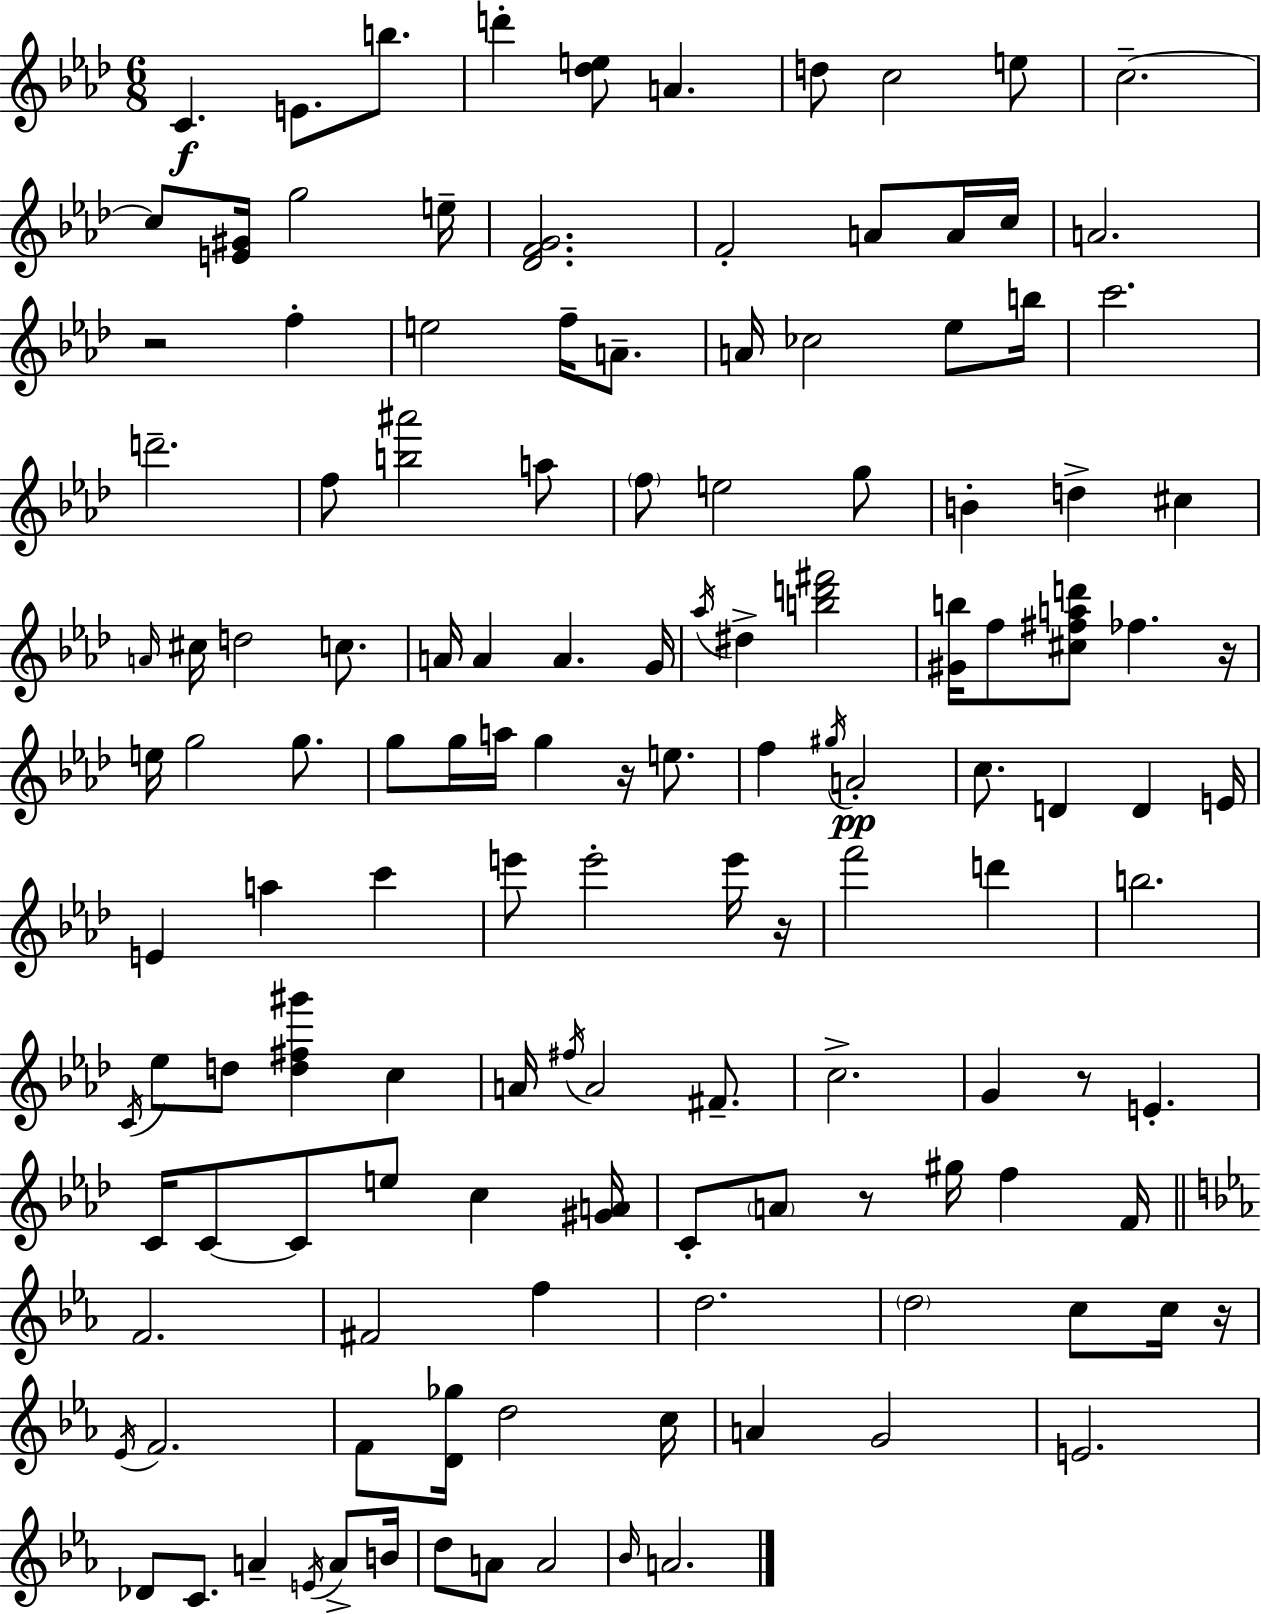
C4/q. E4/e. B5/e. D6/q [Db5,E5]/e A4/q. D5/e C5/h E5/e C5/h. C5/e [E4,G#4]/s G5/h E5/s [Db4,F4,G4]/h. F4/h A4/e A4/s C5/s A4/h. R/h F5/q E5/h F5/s A4/e. A4/s Cb5/h Eb5/e B5/s C6/h. D6/h. F5/e [B5,A#6]/h A5/e F5/e E5/h G5/e B4/q D5/q C#5/q {A4/s} C#5/s D5/h C5/e. A4/s A4/q A4/q. G4/s {Ab5/s} D#5/q [B5,D6,F#6]/h [G#4,B5]/s F5/e [C#5,F#5,A5,D6]/e Fb5/q. R/s E5/s G5/h G5/e. G5/e G5/s A5/s G5/q R/s E5/e. F5/q {G#5/s} A4/h C5/e. D4/q D4/q E4/s E4/q A5/q C6/q E6/e E6/h E6/s R/s F6/h D6/q B5/h. {C4/s} Eb5/e D5/e [D5,F#5,G#6]/q C5/q A4/s {F#5/s} A4/h F#4/e. C5/h. G4/q R/e E4/q. C4/s C4/e C4/e E5/e C5/q [G#4,A4]/s C4/e A4/e R/e G#5/s F5/q F4/s F4/h. F#4/h F5/q D5/h. D5/h C5/e C5/s R/s {Eb4/s} F4/h. F4/e [D4,Gb5]/s D5/h C5/s A4/q G4/h E4/h. Db4/e C4/e. A4/q {E4/s} A4/e B4/s D5/e A4/e A4/h {Bb4/s} A4/h.